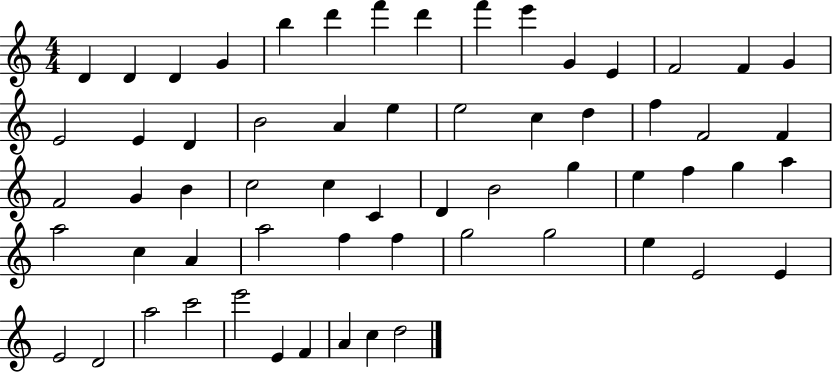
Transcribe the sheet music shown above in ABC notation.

X:1
T:
M:4/4
L:1/8
K:C
D2 D2 D2 G2 | b2 d'2 f'2 d'2 | f'2 e'2 G2 E2 | F4 F2 G2 |
E4 E2 D2 | B4 A2 e2 | e4 c2 d2 | f2 F4 F2 |
F4 G2 B2 | c4 c2 C2 | D2 B4 g2 | e2 f2 g2 a2 |
a4 c2 A2 | a4 f2 f2 | g4 g4 | e2 E4 E2 |
E4 D4 | a4 c'4 | e'4 E2 F2 | A2 c2 d4 |]